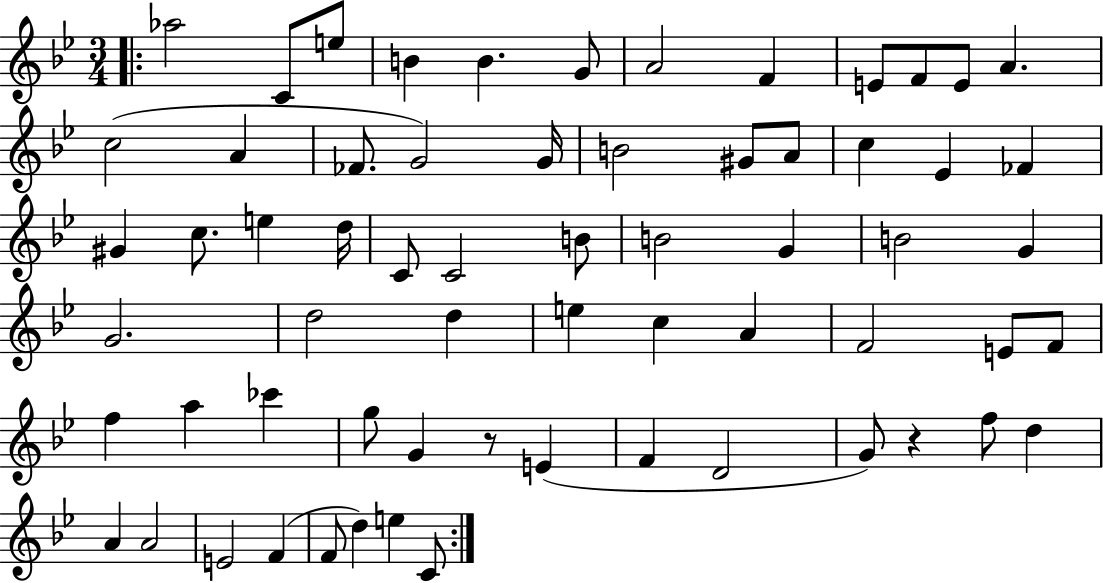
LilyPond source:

{
  \clef treble
  \numericTimeSignature
  \time 3/4
  \key bes \major
  \repeat volta 2 { \bar ".|:" aes''2 c'8 e''8 | b'4 b'4. g'8 | a'2 f'4 | e'8 f'8 e'8 a'4. | \break c''2( a'4 | fes'8. g'2) g'16 | b'2 gis'8 a'8 | c''4 ees'4 fes'4 | \break gis'4 c''8. e''4 d''16 | c'8 c'2 b'8 | b'2 g'4 | b'2 g'4 | \break g'2. | d''2 d''4 | e''4 c''4 a'4 | f'2 e'8 f'8 | \break f''4 a''4 ces'''4 | g''8 g'4 r8 e'4( | f'4 d'2 | g'8) r4 f''8 d''4 | \break a'4 a'2 | e'2 f'4( | f'8 d''4) e''4 c'8 | }
}